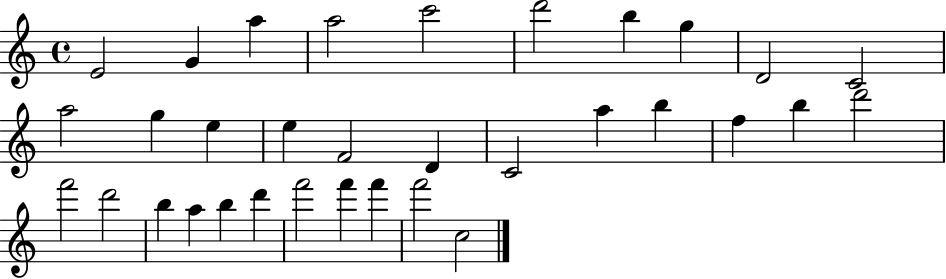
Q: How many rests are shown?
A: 0